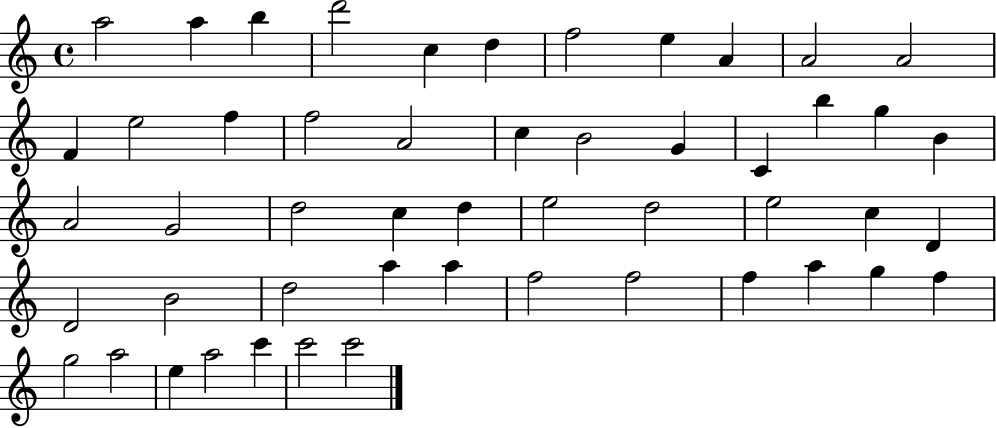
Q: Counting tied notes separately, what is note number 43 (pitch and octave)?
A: G5